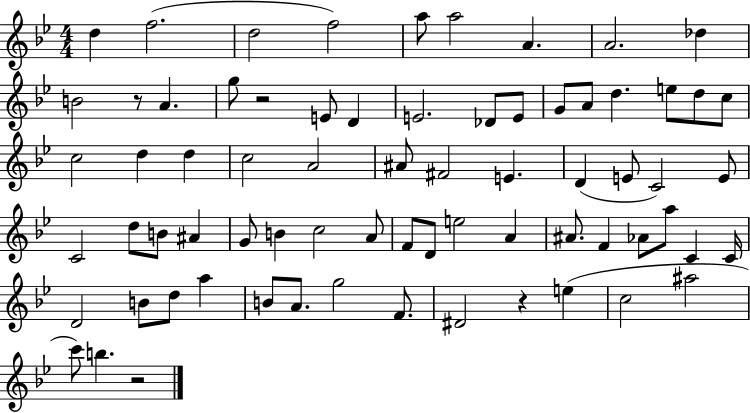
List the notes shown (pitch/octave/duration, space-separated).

D5/q F5/h. D5/h F5/h A5/e A5/h A4/q. A4/h. Db5/q B4/h R/e A4/q. G5/e R/h E4/e D4/q E4/h. Db4/e E4/e G4/e A4/e D5/q. E5/e D5/e C5/e C5/h D5/q D5/q C5/h A4/h A#4/e F#4/h E4/q. D4/q E4/e C4/h E4/e C4/h D5/e B4/e A#4/q G4/e B4/q C5/h A4/e F4/e D4/e E5/h A4/q A#4/e. F4/q Ab4/e A5/e C4/q C4/s D4/h B4/e D5/e A5/q B4/e A4/e. G5/h F4/e. D#4/h R/q E5/q C5/h A#5/h C6/e B5/q. R/h